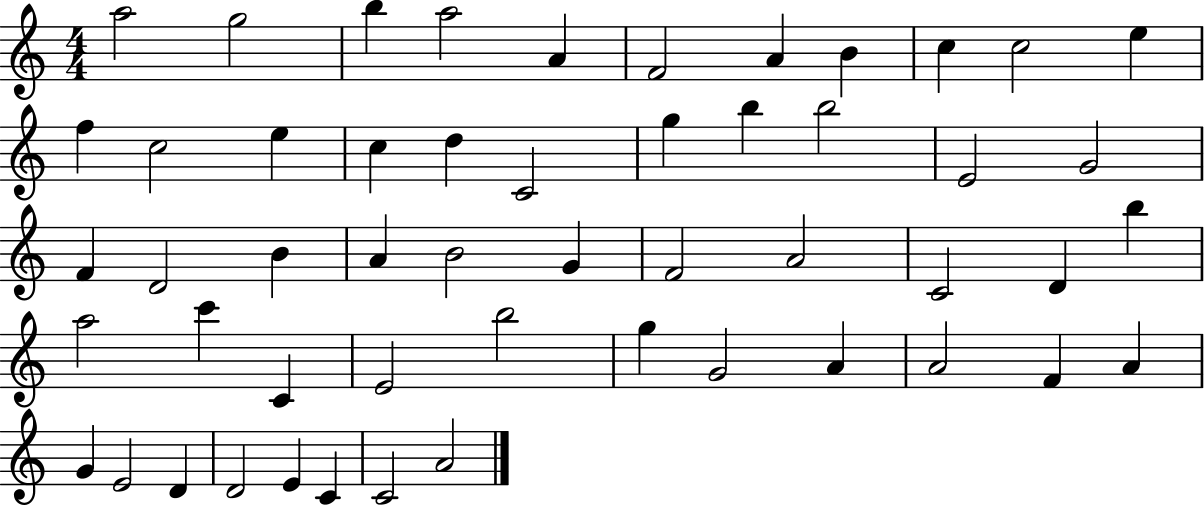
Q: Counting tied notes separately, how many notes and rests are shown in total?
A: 52